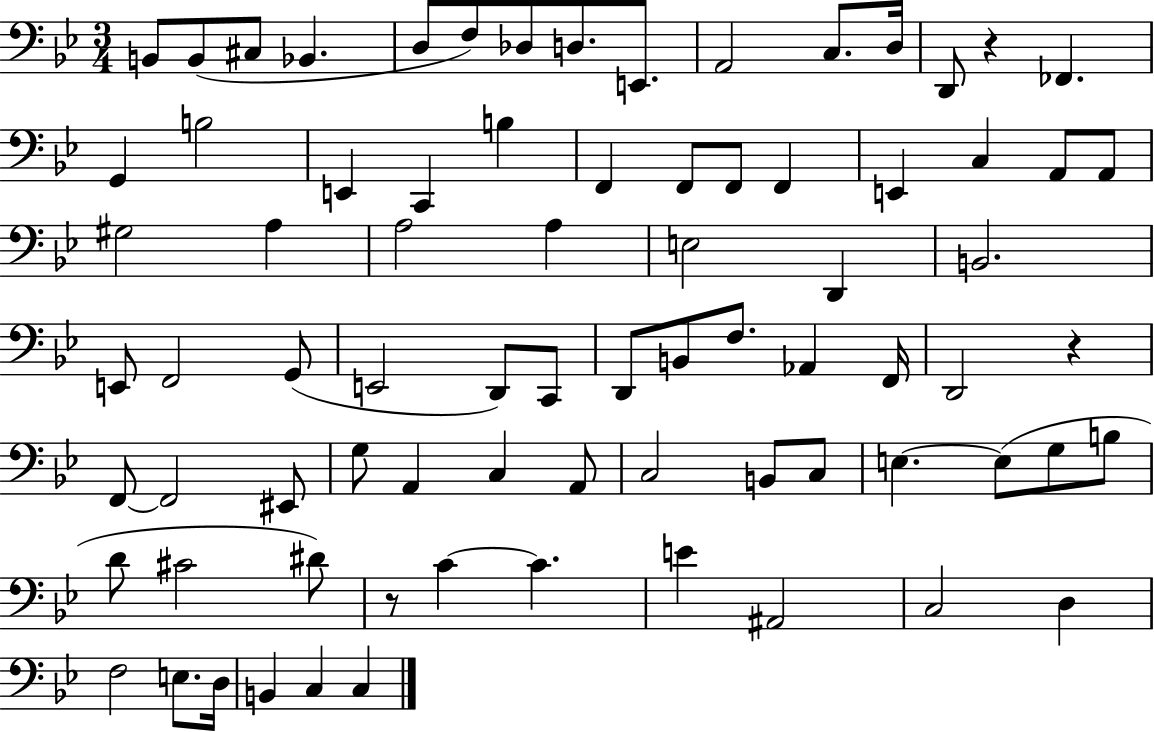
{
  \clef bass
  \numericTimeSignature
  \time 3/4
  \key bes \major
  b,8 b,8( cis8 bes,4. | d8 f8) des8 d8. e,8. | a,2 c8. d16 | d,8 r4 fes,4. | \break g,4 b2 | e,4 c,4 b4 | f,4 f,8 f,8 f,4 | e,4 c4 a,8 a,8 | \break gis2 a4 | a2 a4 | e2 d,4 | b,2. | \break e,8 f,2 g,8( | e,2 d,8) c,8 | d,8 b,8 f8. aes,4 f,16 | d,2 r4 | \break f,8~ f,2 eis,8 | g8 a,4 c4 a,8 | c2 b,8 c8 | e4.~ e8( g8 b8 | \break d'8 cis'2 dis'8) | r8 c'4~ c'4. | e'4 ais,2 | c2 d4 | \break f2 e8. d16 | b,4 c4 c4 | \bar "|."
}